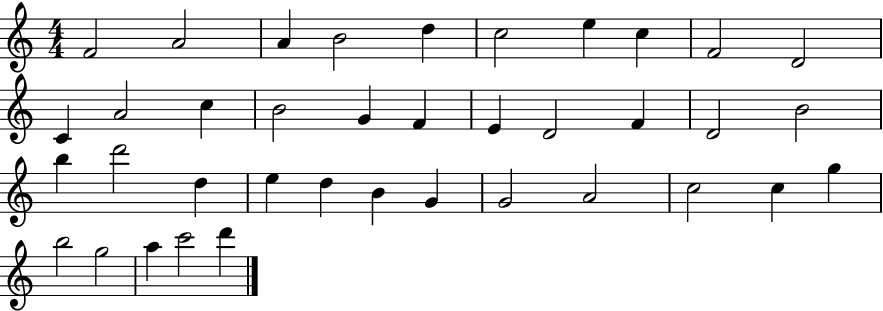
X:1
T:
M:4/4
L:1/8
K:C
F4 A4 | A2 B4 d2 | c4 e2 c2 | F4 D4 |
C2 A4 c2 | B4 G2 F2 | E2 D4 F2 | D4 B4 |
b2 d'4 d2 | e2 d2 B2 G2 | G4 A4 | c4 c2 g2 |
b4 g4 | a2 c'4 d'2 |]